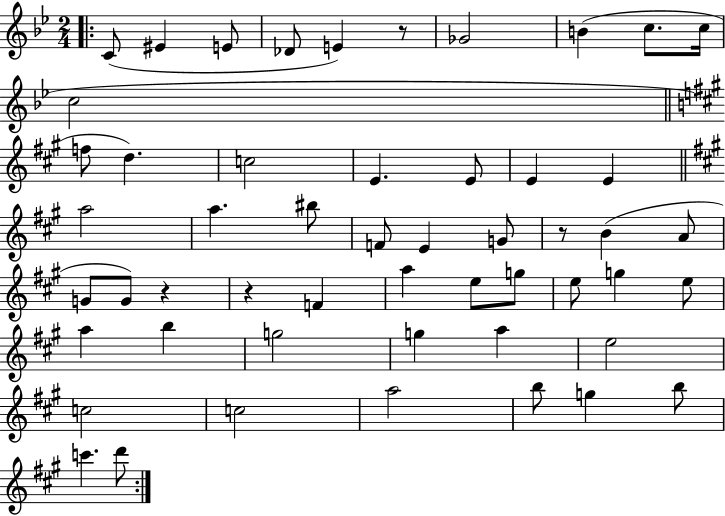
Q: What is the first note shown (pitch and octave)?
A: C4